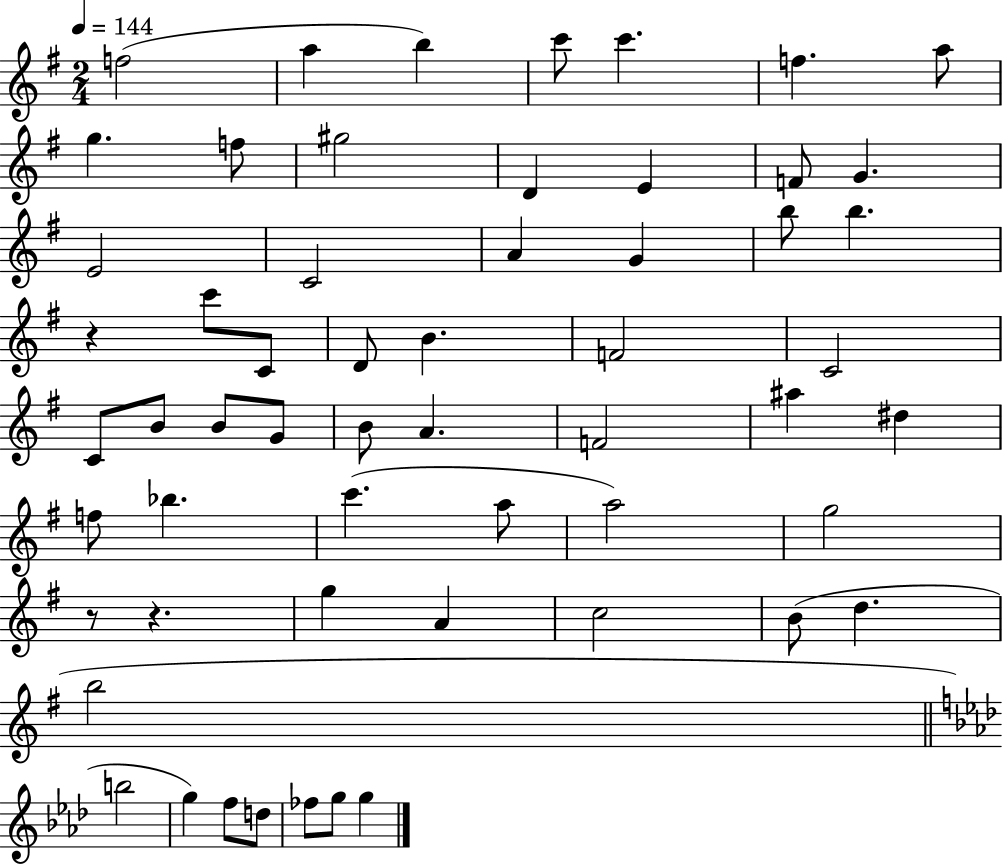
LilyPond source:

{
  \clef treble
  \numericTimeSignature
  \time 2/4
  \key g \major
  \tempo 4 = 144
  f''2( | a''4 b''4) | c'''8 c'''4. | f''4. a''8 | \break g''4. f''8 | gis''2 | d'4 e'4 | f'8 g'4. | \break e'2 | c'2 | a'4 g'4 | b''8 b''4. | \break r4 c'''8 c'8 | d'8 b'4. | f'2 | c'2 | \break c'8 b'8 b'8 g'8 | b'8 a'4. | f'2 | ais''4 dis''4 | \break f''8 bes''4. | c'''4.( a''8 | a''2) | g''2 | \break r8 r4. | g''4 a'4 | c''2 | b'8( d''4. | \break b''2 | \bar "||" \break \key aes \major b''2 | g''4) f''8 d''8 | fes''8 g''8 g''4 | \bar "|."
}